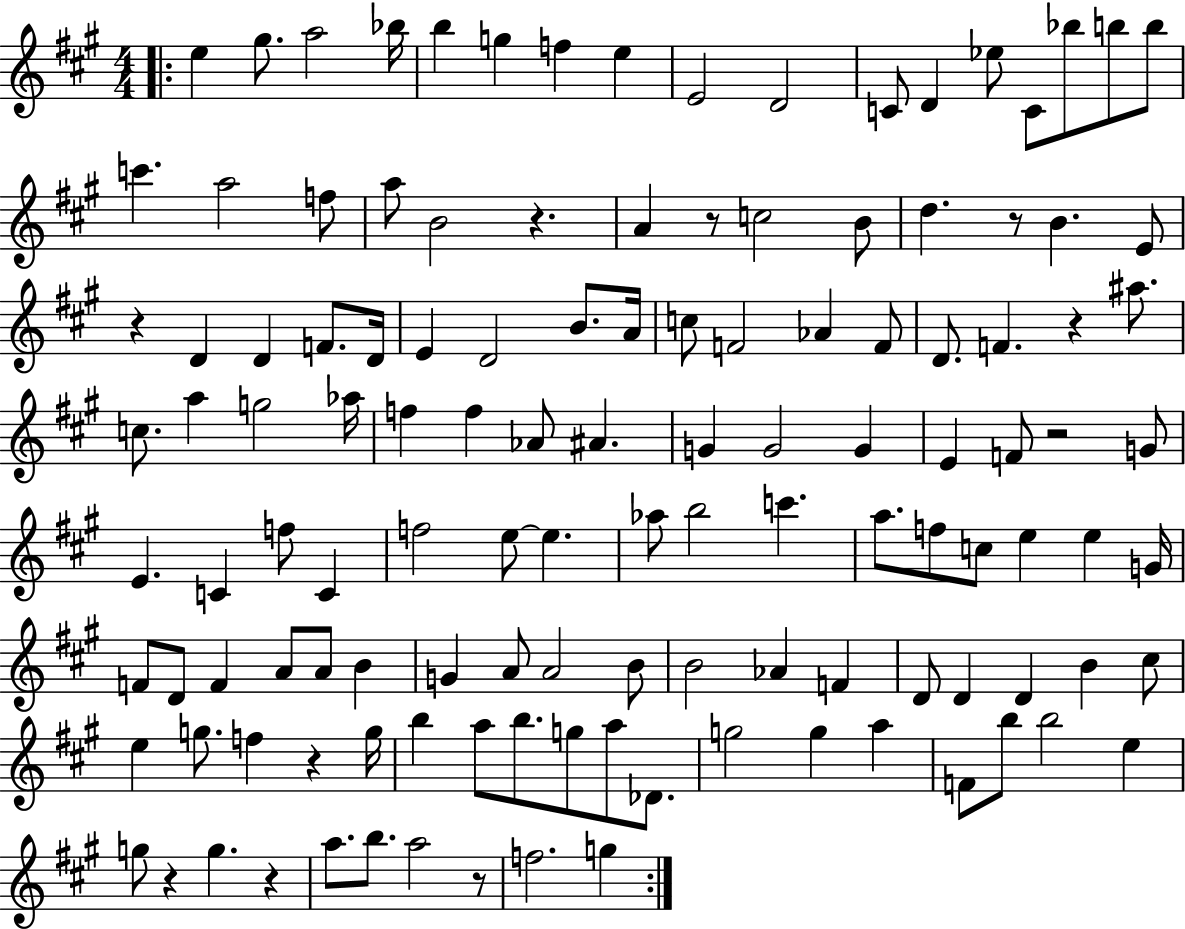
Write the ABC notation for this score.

X:1
T:
M:4/4
L:1/8
K:A
|: e2 g3/2 a4 _b/2 | b2 =g2 =f2 e2 | E4 D4 | =C D2 _e =C _b =b =b |
=c'3 a4 =f | a B4 z3 | A2 z =c4 B | d3 z B3 E |
z2 D2 D2 =F3/2 D/2 | E2 D4 B3/2 A/2 | =c =F4 _A2 =F | D3/2 =F3 z2 ^a3/2 |
=c3/2 a2 =g4 _a/2 | =f2 =f2 _A ^A3 | =G2 =G4 =G2 | E2 =F z4 =G |
E3 =C2 =f =C2 | =f4 e- e3 | _a b4 =c'3 | a3/2 =f =c e2 e2 =G/2 |
=F D =F2 A A B2 | =G2 A A4 B | B4 _A2 =F2 | D D2 D2 B2 c |
e2 =g3/2 =f2 z2 =g/2 | b2 a b3/2 =g a _D3/2 | =g4 =g2 a2 | =F b b4 e2 |
=g z2 =g3 z2 | a3/2 b3/2 a4 z | =f6 =g2 :|